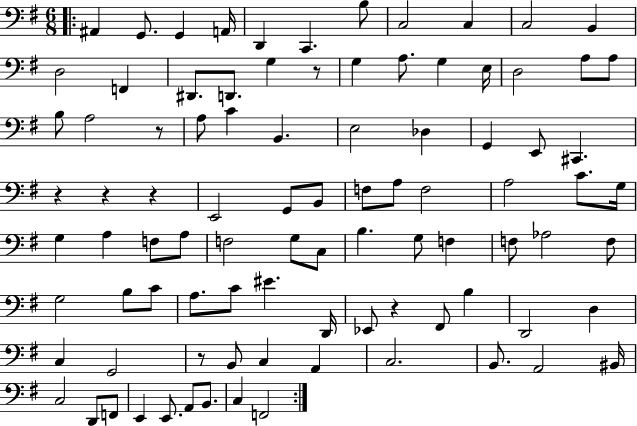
{
  \clef bass
  \numericTimeSignature
  \time 6/8
  \key g \major
  \repeat volta 2 { \bar ".|:" ais,4 g,8. g,4 a,16 | d,4 c,4. b8 | c2 c4 | c2 b,4 | \break d2 f,4 | dis,8. d,8. g4 r8 | g4 a8. g4 e16 | d2 a8 a8 | \break b8 a2 r8 | a8 c'4 b,4. | e2 des4 | g,4 e,8 cis,4. | \break r4 r4 r4 | e,2 g,8 b,8 | f8 a8 f2 | a2 c'8. g16 | \break g4 a4 f8 a8 | f2 g8 c8 | b4. g8 f4 | f8 aes2 f8 | \break g2 b8 c'8 | a8. c'8 eis'4. d,16 | ees,8 r4 fis,8 b4 | d,2 d4 | \break c4 g,2 | r8 b,8 c4 a,4 | c2. | b,8. a,2 bis,16 | \break c2 d,8 f,8 | e,4 e,8. a,8 b,8. | c4 f,2 | }
}